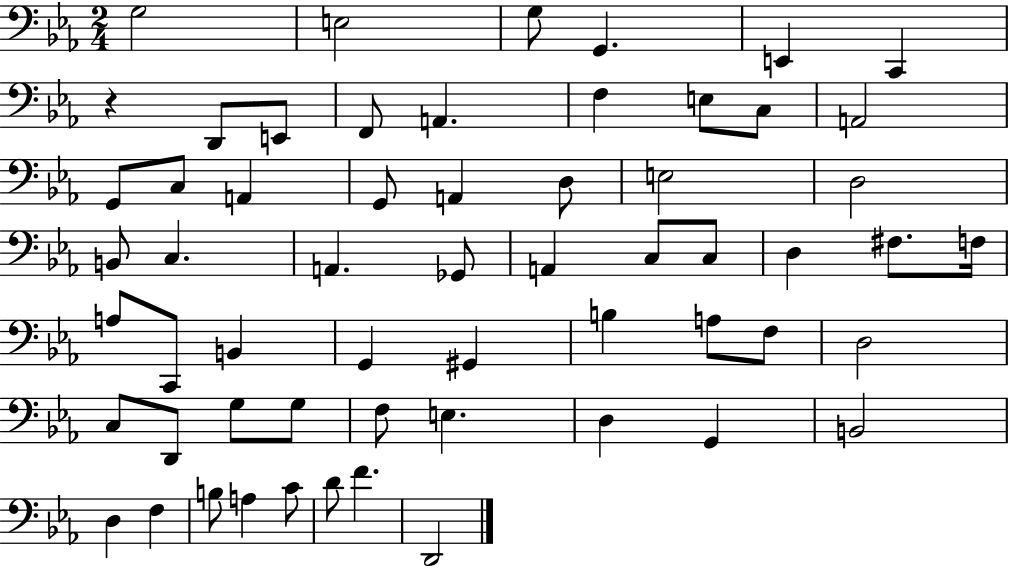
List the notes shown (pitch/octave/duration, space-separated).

G3/h E3/h G3/e G2/q. E2/q C2/q R/q D2/e E2/e F2/e A2/q. F3/q E3/e C3/e A2/h G2/e C3/e A2/q G2/e A2/q D3/e E3/h D3/h B2/e C3/q. A2/q. Gb2/e A2/q C3/e C3/e D3/q F#3/e. F3/s A3/e C2/e B2/q G2/q G#2/q B3/q A3/e F3/e D3/h C3/e D2/e G3/e G3/e F3/e E3/q. D3/q G2/q B2/h D3/q F3/q B3/e A3/q C4/e D4/e F4/q. D2/h